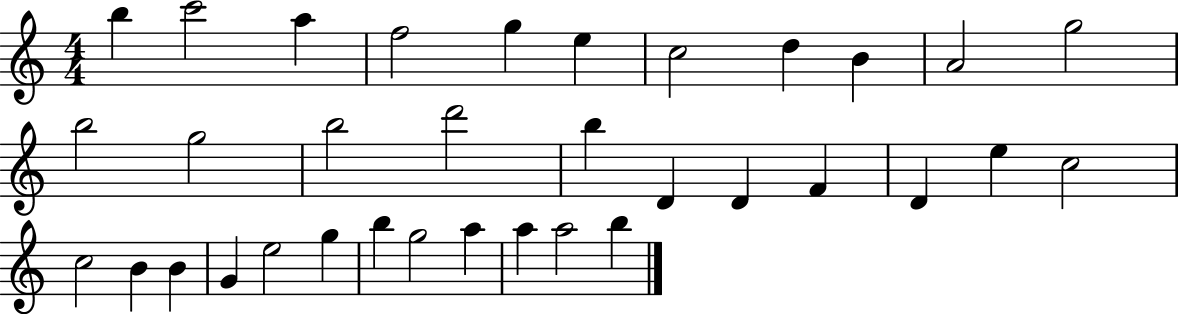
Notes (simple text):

B5/q C6/h A5/q F5/h G5/q E5/q C5/h D5/q B4/q A4/h G5/h B5/h G5/h B5/h D6/h B5/q D4/q D4/q F4/q D4/q E5/q C5/h C5/h B4/q B4/q G4/q E5/h G5/q B5/q G5/h A5/q A5/q A5/h B5/q